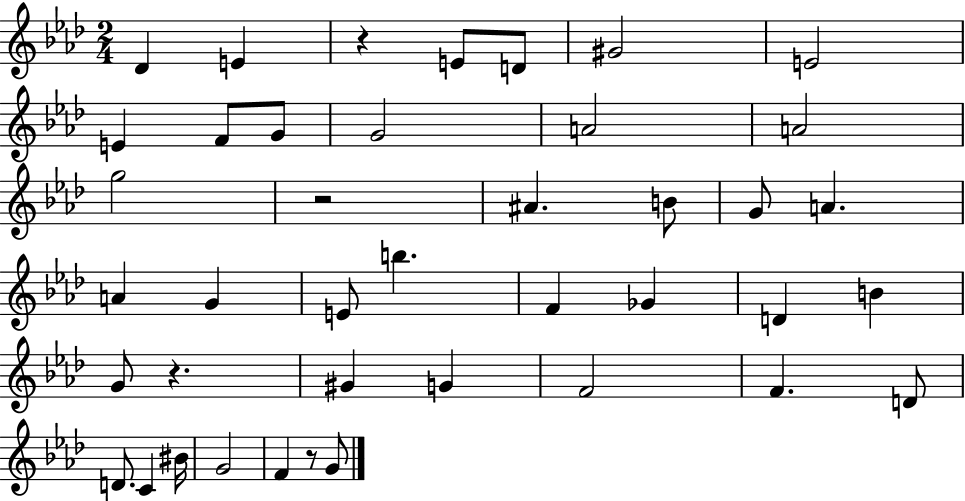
Db4/q E4/q R/q E4/e D4/e G#4/h E4/h E4/q F4/e G4/e G4/h A4/h A4/h G5/h R/h A#4/q. B4/e G4/e A4/q. A4/q G4/q E4/e B5/q. F4/q Gb4/q D4/q B4/q G4/e R/q. G#4/q G4/q F4/h F4/q. D4/e D4/e. C4/q B#4/s G4/h F4/q R/e G4/e